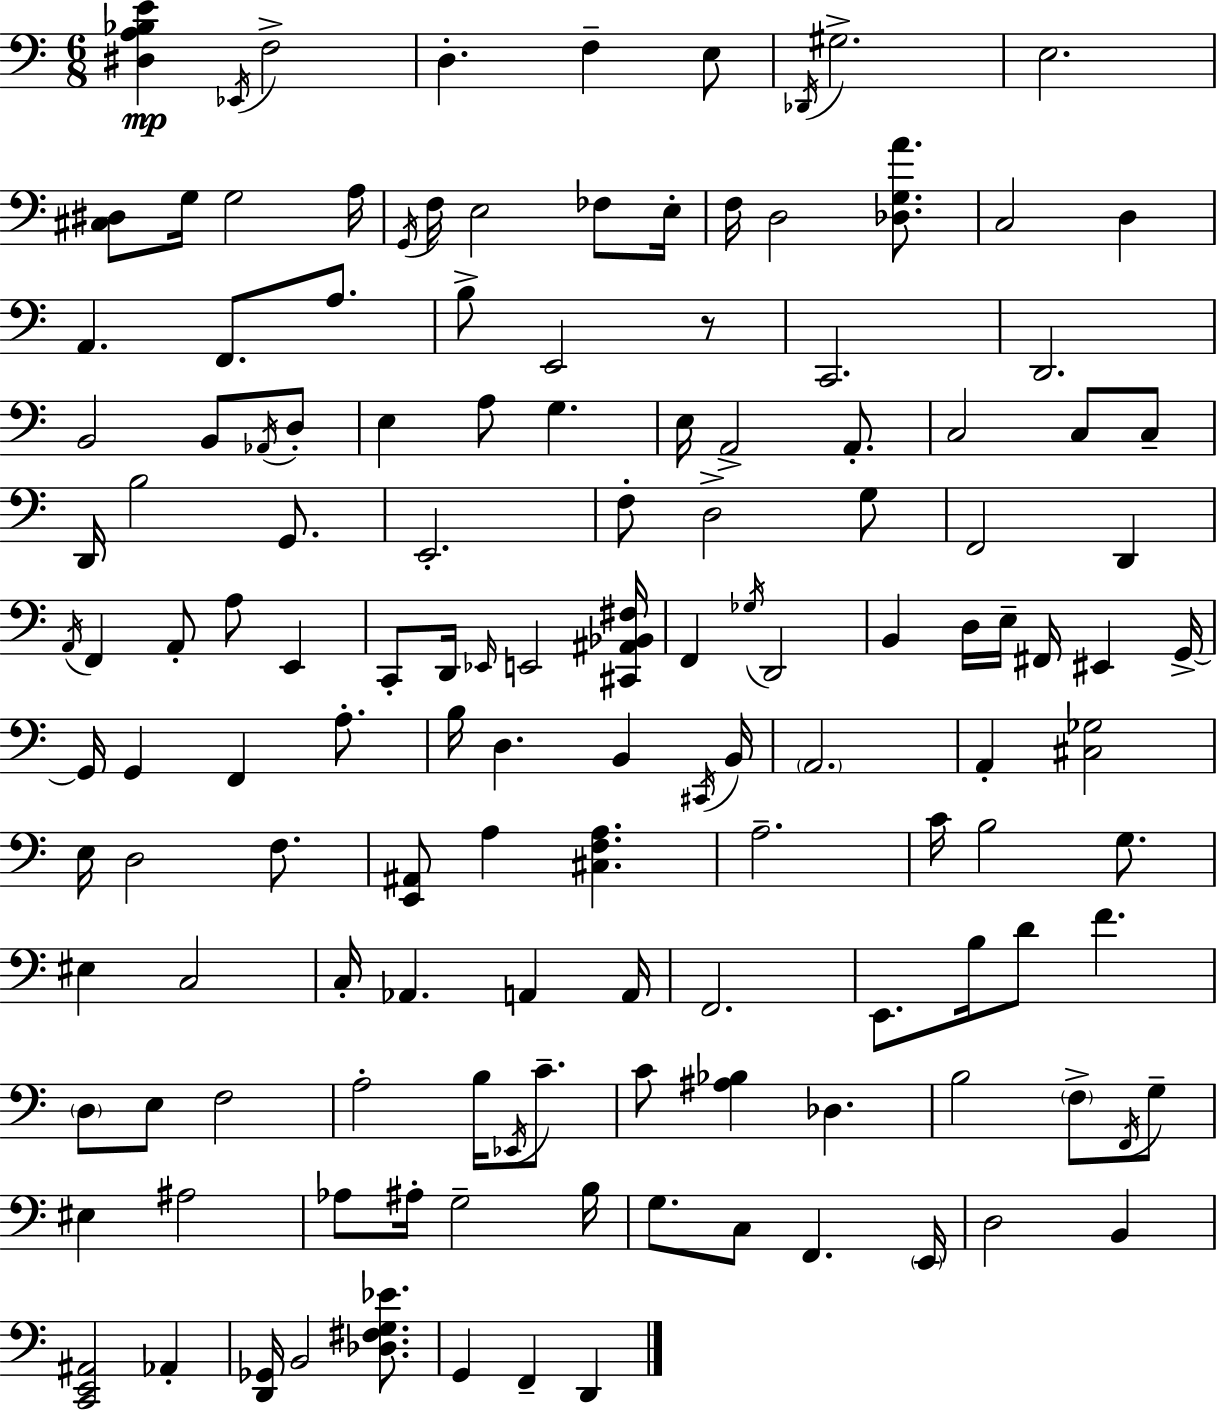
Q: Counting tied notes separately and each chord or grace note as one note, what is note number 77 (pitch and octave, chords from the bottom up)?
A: D3